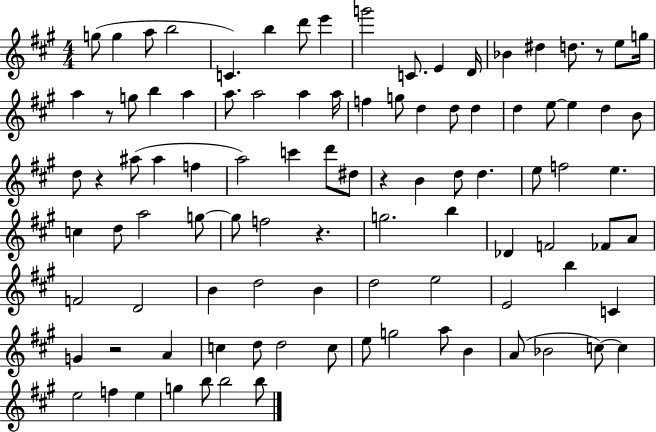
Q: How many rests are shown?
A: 6